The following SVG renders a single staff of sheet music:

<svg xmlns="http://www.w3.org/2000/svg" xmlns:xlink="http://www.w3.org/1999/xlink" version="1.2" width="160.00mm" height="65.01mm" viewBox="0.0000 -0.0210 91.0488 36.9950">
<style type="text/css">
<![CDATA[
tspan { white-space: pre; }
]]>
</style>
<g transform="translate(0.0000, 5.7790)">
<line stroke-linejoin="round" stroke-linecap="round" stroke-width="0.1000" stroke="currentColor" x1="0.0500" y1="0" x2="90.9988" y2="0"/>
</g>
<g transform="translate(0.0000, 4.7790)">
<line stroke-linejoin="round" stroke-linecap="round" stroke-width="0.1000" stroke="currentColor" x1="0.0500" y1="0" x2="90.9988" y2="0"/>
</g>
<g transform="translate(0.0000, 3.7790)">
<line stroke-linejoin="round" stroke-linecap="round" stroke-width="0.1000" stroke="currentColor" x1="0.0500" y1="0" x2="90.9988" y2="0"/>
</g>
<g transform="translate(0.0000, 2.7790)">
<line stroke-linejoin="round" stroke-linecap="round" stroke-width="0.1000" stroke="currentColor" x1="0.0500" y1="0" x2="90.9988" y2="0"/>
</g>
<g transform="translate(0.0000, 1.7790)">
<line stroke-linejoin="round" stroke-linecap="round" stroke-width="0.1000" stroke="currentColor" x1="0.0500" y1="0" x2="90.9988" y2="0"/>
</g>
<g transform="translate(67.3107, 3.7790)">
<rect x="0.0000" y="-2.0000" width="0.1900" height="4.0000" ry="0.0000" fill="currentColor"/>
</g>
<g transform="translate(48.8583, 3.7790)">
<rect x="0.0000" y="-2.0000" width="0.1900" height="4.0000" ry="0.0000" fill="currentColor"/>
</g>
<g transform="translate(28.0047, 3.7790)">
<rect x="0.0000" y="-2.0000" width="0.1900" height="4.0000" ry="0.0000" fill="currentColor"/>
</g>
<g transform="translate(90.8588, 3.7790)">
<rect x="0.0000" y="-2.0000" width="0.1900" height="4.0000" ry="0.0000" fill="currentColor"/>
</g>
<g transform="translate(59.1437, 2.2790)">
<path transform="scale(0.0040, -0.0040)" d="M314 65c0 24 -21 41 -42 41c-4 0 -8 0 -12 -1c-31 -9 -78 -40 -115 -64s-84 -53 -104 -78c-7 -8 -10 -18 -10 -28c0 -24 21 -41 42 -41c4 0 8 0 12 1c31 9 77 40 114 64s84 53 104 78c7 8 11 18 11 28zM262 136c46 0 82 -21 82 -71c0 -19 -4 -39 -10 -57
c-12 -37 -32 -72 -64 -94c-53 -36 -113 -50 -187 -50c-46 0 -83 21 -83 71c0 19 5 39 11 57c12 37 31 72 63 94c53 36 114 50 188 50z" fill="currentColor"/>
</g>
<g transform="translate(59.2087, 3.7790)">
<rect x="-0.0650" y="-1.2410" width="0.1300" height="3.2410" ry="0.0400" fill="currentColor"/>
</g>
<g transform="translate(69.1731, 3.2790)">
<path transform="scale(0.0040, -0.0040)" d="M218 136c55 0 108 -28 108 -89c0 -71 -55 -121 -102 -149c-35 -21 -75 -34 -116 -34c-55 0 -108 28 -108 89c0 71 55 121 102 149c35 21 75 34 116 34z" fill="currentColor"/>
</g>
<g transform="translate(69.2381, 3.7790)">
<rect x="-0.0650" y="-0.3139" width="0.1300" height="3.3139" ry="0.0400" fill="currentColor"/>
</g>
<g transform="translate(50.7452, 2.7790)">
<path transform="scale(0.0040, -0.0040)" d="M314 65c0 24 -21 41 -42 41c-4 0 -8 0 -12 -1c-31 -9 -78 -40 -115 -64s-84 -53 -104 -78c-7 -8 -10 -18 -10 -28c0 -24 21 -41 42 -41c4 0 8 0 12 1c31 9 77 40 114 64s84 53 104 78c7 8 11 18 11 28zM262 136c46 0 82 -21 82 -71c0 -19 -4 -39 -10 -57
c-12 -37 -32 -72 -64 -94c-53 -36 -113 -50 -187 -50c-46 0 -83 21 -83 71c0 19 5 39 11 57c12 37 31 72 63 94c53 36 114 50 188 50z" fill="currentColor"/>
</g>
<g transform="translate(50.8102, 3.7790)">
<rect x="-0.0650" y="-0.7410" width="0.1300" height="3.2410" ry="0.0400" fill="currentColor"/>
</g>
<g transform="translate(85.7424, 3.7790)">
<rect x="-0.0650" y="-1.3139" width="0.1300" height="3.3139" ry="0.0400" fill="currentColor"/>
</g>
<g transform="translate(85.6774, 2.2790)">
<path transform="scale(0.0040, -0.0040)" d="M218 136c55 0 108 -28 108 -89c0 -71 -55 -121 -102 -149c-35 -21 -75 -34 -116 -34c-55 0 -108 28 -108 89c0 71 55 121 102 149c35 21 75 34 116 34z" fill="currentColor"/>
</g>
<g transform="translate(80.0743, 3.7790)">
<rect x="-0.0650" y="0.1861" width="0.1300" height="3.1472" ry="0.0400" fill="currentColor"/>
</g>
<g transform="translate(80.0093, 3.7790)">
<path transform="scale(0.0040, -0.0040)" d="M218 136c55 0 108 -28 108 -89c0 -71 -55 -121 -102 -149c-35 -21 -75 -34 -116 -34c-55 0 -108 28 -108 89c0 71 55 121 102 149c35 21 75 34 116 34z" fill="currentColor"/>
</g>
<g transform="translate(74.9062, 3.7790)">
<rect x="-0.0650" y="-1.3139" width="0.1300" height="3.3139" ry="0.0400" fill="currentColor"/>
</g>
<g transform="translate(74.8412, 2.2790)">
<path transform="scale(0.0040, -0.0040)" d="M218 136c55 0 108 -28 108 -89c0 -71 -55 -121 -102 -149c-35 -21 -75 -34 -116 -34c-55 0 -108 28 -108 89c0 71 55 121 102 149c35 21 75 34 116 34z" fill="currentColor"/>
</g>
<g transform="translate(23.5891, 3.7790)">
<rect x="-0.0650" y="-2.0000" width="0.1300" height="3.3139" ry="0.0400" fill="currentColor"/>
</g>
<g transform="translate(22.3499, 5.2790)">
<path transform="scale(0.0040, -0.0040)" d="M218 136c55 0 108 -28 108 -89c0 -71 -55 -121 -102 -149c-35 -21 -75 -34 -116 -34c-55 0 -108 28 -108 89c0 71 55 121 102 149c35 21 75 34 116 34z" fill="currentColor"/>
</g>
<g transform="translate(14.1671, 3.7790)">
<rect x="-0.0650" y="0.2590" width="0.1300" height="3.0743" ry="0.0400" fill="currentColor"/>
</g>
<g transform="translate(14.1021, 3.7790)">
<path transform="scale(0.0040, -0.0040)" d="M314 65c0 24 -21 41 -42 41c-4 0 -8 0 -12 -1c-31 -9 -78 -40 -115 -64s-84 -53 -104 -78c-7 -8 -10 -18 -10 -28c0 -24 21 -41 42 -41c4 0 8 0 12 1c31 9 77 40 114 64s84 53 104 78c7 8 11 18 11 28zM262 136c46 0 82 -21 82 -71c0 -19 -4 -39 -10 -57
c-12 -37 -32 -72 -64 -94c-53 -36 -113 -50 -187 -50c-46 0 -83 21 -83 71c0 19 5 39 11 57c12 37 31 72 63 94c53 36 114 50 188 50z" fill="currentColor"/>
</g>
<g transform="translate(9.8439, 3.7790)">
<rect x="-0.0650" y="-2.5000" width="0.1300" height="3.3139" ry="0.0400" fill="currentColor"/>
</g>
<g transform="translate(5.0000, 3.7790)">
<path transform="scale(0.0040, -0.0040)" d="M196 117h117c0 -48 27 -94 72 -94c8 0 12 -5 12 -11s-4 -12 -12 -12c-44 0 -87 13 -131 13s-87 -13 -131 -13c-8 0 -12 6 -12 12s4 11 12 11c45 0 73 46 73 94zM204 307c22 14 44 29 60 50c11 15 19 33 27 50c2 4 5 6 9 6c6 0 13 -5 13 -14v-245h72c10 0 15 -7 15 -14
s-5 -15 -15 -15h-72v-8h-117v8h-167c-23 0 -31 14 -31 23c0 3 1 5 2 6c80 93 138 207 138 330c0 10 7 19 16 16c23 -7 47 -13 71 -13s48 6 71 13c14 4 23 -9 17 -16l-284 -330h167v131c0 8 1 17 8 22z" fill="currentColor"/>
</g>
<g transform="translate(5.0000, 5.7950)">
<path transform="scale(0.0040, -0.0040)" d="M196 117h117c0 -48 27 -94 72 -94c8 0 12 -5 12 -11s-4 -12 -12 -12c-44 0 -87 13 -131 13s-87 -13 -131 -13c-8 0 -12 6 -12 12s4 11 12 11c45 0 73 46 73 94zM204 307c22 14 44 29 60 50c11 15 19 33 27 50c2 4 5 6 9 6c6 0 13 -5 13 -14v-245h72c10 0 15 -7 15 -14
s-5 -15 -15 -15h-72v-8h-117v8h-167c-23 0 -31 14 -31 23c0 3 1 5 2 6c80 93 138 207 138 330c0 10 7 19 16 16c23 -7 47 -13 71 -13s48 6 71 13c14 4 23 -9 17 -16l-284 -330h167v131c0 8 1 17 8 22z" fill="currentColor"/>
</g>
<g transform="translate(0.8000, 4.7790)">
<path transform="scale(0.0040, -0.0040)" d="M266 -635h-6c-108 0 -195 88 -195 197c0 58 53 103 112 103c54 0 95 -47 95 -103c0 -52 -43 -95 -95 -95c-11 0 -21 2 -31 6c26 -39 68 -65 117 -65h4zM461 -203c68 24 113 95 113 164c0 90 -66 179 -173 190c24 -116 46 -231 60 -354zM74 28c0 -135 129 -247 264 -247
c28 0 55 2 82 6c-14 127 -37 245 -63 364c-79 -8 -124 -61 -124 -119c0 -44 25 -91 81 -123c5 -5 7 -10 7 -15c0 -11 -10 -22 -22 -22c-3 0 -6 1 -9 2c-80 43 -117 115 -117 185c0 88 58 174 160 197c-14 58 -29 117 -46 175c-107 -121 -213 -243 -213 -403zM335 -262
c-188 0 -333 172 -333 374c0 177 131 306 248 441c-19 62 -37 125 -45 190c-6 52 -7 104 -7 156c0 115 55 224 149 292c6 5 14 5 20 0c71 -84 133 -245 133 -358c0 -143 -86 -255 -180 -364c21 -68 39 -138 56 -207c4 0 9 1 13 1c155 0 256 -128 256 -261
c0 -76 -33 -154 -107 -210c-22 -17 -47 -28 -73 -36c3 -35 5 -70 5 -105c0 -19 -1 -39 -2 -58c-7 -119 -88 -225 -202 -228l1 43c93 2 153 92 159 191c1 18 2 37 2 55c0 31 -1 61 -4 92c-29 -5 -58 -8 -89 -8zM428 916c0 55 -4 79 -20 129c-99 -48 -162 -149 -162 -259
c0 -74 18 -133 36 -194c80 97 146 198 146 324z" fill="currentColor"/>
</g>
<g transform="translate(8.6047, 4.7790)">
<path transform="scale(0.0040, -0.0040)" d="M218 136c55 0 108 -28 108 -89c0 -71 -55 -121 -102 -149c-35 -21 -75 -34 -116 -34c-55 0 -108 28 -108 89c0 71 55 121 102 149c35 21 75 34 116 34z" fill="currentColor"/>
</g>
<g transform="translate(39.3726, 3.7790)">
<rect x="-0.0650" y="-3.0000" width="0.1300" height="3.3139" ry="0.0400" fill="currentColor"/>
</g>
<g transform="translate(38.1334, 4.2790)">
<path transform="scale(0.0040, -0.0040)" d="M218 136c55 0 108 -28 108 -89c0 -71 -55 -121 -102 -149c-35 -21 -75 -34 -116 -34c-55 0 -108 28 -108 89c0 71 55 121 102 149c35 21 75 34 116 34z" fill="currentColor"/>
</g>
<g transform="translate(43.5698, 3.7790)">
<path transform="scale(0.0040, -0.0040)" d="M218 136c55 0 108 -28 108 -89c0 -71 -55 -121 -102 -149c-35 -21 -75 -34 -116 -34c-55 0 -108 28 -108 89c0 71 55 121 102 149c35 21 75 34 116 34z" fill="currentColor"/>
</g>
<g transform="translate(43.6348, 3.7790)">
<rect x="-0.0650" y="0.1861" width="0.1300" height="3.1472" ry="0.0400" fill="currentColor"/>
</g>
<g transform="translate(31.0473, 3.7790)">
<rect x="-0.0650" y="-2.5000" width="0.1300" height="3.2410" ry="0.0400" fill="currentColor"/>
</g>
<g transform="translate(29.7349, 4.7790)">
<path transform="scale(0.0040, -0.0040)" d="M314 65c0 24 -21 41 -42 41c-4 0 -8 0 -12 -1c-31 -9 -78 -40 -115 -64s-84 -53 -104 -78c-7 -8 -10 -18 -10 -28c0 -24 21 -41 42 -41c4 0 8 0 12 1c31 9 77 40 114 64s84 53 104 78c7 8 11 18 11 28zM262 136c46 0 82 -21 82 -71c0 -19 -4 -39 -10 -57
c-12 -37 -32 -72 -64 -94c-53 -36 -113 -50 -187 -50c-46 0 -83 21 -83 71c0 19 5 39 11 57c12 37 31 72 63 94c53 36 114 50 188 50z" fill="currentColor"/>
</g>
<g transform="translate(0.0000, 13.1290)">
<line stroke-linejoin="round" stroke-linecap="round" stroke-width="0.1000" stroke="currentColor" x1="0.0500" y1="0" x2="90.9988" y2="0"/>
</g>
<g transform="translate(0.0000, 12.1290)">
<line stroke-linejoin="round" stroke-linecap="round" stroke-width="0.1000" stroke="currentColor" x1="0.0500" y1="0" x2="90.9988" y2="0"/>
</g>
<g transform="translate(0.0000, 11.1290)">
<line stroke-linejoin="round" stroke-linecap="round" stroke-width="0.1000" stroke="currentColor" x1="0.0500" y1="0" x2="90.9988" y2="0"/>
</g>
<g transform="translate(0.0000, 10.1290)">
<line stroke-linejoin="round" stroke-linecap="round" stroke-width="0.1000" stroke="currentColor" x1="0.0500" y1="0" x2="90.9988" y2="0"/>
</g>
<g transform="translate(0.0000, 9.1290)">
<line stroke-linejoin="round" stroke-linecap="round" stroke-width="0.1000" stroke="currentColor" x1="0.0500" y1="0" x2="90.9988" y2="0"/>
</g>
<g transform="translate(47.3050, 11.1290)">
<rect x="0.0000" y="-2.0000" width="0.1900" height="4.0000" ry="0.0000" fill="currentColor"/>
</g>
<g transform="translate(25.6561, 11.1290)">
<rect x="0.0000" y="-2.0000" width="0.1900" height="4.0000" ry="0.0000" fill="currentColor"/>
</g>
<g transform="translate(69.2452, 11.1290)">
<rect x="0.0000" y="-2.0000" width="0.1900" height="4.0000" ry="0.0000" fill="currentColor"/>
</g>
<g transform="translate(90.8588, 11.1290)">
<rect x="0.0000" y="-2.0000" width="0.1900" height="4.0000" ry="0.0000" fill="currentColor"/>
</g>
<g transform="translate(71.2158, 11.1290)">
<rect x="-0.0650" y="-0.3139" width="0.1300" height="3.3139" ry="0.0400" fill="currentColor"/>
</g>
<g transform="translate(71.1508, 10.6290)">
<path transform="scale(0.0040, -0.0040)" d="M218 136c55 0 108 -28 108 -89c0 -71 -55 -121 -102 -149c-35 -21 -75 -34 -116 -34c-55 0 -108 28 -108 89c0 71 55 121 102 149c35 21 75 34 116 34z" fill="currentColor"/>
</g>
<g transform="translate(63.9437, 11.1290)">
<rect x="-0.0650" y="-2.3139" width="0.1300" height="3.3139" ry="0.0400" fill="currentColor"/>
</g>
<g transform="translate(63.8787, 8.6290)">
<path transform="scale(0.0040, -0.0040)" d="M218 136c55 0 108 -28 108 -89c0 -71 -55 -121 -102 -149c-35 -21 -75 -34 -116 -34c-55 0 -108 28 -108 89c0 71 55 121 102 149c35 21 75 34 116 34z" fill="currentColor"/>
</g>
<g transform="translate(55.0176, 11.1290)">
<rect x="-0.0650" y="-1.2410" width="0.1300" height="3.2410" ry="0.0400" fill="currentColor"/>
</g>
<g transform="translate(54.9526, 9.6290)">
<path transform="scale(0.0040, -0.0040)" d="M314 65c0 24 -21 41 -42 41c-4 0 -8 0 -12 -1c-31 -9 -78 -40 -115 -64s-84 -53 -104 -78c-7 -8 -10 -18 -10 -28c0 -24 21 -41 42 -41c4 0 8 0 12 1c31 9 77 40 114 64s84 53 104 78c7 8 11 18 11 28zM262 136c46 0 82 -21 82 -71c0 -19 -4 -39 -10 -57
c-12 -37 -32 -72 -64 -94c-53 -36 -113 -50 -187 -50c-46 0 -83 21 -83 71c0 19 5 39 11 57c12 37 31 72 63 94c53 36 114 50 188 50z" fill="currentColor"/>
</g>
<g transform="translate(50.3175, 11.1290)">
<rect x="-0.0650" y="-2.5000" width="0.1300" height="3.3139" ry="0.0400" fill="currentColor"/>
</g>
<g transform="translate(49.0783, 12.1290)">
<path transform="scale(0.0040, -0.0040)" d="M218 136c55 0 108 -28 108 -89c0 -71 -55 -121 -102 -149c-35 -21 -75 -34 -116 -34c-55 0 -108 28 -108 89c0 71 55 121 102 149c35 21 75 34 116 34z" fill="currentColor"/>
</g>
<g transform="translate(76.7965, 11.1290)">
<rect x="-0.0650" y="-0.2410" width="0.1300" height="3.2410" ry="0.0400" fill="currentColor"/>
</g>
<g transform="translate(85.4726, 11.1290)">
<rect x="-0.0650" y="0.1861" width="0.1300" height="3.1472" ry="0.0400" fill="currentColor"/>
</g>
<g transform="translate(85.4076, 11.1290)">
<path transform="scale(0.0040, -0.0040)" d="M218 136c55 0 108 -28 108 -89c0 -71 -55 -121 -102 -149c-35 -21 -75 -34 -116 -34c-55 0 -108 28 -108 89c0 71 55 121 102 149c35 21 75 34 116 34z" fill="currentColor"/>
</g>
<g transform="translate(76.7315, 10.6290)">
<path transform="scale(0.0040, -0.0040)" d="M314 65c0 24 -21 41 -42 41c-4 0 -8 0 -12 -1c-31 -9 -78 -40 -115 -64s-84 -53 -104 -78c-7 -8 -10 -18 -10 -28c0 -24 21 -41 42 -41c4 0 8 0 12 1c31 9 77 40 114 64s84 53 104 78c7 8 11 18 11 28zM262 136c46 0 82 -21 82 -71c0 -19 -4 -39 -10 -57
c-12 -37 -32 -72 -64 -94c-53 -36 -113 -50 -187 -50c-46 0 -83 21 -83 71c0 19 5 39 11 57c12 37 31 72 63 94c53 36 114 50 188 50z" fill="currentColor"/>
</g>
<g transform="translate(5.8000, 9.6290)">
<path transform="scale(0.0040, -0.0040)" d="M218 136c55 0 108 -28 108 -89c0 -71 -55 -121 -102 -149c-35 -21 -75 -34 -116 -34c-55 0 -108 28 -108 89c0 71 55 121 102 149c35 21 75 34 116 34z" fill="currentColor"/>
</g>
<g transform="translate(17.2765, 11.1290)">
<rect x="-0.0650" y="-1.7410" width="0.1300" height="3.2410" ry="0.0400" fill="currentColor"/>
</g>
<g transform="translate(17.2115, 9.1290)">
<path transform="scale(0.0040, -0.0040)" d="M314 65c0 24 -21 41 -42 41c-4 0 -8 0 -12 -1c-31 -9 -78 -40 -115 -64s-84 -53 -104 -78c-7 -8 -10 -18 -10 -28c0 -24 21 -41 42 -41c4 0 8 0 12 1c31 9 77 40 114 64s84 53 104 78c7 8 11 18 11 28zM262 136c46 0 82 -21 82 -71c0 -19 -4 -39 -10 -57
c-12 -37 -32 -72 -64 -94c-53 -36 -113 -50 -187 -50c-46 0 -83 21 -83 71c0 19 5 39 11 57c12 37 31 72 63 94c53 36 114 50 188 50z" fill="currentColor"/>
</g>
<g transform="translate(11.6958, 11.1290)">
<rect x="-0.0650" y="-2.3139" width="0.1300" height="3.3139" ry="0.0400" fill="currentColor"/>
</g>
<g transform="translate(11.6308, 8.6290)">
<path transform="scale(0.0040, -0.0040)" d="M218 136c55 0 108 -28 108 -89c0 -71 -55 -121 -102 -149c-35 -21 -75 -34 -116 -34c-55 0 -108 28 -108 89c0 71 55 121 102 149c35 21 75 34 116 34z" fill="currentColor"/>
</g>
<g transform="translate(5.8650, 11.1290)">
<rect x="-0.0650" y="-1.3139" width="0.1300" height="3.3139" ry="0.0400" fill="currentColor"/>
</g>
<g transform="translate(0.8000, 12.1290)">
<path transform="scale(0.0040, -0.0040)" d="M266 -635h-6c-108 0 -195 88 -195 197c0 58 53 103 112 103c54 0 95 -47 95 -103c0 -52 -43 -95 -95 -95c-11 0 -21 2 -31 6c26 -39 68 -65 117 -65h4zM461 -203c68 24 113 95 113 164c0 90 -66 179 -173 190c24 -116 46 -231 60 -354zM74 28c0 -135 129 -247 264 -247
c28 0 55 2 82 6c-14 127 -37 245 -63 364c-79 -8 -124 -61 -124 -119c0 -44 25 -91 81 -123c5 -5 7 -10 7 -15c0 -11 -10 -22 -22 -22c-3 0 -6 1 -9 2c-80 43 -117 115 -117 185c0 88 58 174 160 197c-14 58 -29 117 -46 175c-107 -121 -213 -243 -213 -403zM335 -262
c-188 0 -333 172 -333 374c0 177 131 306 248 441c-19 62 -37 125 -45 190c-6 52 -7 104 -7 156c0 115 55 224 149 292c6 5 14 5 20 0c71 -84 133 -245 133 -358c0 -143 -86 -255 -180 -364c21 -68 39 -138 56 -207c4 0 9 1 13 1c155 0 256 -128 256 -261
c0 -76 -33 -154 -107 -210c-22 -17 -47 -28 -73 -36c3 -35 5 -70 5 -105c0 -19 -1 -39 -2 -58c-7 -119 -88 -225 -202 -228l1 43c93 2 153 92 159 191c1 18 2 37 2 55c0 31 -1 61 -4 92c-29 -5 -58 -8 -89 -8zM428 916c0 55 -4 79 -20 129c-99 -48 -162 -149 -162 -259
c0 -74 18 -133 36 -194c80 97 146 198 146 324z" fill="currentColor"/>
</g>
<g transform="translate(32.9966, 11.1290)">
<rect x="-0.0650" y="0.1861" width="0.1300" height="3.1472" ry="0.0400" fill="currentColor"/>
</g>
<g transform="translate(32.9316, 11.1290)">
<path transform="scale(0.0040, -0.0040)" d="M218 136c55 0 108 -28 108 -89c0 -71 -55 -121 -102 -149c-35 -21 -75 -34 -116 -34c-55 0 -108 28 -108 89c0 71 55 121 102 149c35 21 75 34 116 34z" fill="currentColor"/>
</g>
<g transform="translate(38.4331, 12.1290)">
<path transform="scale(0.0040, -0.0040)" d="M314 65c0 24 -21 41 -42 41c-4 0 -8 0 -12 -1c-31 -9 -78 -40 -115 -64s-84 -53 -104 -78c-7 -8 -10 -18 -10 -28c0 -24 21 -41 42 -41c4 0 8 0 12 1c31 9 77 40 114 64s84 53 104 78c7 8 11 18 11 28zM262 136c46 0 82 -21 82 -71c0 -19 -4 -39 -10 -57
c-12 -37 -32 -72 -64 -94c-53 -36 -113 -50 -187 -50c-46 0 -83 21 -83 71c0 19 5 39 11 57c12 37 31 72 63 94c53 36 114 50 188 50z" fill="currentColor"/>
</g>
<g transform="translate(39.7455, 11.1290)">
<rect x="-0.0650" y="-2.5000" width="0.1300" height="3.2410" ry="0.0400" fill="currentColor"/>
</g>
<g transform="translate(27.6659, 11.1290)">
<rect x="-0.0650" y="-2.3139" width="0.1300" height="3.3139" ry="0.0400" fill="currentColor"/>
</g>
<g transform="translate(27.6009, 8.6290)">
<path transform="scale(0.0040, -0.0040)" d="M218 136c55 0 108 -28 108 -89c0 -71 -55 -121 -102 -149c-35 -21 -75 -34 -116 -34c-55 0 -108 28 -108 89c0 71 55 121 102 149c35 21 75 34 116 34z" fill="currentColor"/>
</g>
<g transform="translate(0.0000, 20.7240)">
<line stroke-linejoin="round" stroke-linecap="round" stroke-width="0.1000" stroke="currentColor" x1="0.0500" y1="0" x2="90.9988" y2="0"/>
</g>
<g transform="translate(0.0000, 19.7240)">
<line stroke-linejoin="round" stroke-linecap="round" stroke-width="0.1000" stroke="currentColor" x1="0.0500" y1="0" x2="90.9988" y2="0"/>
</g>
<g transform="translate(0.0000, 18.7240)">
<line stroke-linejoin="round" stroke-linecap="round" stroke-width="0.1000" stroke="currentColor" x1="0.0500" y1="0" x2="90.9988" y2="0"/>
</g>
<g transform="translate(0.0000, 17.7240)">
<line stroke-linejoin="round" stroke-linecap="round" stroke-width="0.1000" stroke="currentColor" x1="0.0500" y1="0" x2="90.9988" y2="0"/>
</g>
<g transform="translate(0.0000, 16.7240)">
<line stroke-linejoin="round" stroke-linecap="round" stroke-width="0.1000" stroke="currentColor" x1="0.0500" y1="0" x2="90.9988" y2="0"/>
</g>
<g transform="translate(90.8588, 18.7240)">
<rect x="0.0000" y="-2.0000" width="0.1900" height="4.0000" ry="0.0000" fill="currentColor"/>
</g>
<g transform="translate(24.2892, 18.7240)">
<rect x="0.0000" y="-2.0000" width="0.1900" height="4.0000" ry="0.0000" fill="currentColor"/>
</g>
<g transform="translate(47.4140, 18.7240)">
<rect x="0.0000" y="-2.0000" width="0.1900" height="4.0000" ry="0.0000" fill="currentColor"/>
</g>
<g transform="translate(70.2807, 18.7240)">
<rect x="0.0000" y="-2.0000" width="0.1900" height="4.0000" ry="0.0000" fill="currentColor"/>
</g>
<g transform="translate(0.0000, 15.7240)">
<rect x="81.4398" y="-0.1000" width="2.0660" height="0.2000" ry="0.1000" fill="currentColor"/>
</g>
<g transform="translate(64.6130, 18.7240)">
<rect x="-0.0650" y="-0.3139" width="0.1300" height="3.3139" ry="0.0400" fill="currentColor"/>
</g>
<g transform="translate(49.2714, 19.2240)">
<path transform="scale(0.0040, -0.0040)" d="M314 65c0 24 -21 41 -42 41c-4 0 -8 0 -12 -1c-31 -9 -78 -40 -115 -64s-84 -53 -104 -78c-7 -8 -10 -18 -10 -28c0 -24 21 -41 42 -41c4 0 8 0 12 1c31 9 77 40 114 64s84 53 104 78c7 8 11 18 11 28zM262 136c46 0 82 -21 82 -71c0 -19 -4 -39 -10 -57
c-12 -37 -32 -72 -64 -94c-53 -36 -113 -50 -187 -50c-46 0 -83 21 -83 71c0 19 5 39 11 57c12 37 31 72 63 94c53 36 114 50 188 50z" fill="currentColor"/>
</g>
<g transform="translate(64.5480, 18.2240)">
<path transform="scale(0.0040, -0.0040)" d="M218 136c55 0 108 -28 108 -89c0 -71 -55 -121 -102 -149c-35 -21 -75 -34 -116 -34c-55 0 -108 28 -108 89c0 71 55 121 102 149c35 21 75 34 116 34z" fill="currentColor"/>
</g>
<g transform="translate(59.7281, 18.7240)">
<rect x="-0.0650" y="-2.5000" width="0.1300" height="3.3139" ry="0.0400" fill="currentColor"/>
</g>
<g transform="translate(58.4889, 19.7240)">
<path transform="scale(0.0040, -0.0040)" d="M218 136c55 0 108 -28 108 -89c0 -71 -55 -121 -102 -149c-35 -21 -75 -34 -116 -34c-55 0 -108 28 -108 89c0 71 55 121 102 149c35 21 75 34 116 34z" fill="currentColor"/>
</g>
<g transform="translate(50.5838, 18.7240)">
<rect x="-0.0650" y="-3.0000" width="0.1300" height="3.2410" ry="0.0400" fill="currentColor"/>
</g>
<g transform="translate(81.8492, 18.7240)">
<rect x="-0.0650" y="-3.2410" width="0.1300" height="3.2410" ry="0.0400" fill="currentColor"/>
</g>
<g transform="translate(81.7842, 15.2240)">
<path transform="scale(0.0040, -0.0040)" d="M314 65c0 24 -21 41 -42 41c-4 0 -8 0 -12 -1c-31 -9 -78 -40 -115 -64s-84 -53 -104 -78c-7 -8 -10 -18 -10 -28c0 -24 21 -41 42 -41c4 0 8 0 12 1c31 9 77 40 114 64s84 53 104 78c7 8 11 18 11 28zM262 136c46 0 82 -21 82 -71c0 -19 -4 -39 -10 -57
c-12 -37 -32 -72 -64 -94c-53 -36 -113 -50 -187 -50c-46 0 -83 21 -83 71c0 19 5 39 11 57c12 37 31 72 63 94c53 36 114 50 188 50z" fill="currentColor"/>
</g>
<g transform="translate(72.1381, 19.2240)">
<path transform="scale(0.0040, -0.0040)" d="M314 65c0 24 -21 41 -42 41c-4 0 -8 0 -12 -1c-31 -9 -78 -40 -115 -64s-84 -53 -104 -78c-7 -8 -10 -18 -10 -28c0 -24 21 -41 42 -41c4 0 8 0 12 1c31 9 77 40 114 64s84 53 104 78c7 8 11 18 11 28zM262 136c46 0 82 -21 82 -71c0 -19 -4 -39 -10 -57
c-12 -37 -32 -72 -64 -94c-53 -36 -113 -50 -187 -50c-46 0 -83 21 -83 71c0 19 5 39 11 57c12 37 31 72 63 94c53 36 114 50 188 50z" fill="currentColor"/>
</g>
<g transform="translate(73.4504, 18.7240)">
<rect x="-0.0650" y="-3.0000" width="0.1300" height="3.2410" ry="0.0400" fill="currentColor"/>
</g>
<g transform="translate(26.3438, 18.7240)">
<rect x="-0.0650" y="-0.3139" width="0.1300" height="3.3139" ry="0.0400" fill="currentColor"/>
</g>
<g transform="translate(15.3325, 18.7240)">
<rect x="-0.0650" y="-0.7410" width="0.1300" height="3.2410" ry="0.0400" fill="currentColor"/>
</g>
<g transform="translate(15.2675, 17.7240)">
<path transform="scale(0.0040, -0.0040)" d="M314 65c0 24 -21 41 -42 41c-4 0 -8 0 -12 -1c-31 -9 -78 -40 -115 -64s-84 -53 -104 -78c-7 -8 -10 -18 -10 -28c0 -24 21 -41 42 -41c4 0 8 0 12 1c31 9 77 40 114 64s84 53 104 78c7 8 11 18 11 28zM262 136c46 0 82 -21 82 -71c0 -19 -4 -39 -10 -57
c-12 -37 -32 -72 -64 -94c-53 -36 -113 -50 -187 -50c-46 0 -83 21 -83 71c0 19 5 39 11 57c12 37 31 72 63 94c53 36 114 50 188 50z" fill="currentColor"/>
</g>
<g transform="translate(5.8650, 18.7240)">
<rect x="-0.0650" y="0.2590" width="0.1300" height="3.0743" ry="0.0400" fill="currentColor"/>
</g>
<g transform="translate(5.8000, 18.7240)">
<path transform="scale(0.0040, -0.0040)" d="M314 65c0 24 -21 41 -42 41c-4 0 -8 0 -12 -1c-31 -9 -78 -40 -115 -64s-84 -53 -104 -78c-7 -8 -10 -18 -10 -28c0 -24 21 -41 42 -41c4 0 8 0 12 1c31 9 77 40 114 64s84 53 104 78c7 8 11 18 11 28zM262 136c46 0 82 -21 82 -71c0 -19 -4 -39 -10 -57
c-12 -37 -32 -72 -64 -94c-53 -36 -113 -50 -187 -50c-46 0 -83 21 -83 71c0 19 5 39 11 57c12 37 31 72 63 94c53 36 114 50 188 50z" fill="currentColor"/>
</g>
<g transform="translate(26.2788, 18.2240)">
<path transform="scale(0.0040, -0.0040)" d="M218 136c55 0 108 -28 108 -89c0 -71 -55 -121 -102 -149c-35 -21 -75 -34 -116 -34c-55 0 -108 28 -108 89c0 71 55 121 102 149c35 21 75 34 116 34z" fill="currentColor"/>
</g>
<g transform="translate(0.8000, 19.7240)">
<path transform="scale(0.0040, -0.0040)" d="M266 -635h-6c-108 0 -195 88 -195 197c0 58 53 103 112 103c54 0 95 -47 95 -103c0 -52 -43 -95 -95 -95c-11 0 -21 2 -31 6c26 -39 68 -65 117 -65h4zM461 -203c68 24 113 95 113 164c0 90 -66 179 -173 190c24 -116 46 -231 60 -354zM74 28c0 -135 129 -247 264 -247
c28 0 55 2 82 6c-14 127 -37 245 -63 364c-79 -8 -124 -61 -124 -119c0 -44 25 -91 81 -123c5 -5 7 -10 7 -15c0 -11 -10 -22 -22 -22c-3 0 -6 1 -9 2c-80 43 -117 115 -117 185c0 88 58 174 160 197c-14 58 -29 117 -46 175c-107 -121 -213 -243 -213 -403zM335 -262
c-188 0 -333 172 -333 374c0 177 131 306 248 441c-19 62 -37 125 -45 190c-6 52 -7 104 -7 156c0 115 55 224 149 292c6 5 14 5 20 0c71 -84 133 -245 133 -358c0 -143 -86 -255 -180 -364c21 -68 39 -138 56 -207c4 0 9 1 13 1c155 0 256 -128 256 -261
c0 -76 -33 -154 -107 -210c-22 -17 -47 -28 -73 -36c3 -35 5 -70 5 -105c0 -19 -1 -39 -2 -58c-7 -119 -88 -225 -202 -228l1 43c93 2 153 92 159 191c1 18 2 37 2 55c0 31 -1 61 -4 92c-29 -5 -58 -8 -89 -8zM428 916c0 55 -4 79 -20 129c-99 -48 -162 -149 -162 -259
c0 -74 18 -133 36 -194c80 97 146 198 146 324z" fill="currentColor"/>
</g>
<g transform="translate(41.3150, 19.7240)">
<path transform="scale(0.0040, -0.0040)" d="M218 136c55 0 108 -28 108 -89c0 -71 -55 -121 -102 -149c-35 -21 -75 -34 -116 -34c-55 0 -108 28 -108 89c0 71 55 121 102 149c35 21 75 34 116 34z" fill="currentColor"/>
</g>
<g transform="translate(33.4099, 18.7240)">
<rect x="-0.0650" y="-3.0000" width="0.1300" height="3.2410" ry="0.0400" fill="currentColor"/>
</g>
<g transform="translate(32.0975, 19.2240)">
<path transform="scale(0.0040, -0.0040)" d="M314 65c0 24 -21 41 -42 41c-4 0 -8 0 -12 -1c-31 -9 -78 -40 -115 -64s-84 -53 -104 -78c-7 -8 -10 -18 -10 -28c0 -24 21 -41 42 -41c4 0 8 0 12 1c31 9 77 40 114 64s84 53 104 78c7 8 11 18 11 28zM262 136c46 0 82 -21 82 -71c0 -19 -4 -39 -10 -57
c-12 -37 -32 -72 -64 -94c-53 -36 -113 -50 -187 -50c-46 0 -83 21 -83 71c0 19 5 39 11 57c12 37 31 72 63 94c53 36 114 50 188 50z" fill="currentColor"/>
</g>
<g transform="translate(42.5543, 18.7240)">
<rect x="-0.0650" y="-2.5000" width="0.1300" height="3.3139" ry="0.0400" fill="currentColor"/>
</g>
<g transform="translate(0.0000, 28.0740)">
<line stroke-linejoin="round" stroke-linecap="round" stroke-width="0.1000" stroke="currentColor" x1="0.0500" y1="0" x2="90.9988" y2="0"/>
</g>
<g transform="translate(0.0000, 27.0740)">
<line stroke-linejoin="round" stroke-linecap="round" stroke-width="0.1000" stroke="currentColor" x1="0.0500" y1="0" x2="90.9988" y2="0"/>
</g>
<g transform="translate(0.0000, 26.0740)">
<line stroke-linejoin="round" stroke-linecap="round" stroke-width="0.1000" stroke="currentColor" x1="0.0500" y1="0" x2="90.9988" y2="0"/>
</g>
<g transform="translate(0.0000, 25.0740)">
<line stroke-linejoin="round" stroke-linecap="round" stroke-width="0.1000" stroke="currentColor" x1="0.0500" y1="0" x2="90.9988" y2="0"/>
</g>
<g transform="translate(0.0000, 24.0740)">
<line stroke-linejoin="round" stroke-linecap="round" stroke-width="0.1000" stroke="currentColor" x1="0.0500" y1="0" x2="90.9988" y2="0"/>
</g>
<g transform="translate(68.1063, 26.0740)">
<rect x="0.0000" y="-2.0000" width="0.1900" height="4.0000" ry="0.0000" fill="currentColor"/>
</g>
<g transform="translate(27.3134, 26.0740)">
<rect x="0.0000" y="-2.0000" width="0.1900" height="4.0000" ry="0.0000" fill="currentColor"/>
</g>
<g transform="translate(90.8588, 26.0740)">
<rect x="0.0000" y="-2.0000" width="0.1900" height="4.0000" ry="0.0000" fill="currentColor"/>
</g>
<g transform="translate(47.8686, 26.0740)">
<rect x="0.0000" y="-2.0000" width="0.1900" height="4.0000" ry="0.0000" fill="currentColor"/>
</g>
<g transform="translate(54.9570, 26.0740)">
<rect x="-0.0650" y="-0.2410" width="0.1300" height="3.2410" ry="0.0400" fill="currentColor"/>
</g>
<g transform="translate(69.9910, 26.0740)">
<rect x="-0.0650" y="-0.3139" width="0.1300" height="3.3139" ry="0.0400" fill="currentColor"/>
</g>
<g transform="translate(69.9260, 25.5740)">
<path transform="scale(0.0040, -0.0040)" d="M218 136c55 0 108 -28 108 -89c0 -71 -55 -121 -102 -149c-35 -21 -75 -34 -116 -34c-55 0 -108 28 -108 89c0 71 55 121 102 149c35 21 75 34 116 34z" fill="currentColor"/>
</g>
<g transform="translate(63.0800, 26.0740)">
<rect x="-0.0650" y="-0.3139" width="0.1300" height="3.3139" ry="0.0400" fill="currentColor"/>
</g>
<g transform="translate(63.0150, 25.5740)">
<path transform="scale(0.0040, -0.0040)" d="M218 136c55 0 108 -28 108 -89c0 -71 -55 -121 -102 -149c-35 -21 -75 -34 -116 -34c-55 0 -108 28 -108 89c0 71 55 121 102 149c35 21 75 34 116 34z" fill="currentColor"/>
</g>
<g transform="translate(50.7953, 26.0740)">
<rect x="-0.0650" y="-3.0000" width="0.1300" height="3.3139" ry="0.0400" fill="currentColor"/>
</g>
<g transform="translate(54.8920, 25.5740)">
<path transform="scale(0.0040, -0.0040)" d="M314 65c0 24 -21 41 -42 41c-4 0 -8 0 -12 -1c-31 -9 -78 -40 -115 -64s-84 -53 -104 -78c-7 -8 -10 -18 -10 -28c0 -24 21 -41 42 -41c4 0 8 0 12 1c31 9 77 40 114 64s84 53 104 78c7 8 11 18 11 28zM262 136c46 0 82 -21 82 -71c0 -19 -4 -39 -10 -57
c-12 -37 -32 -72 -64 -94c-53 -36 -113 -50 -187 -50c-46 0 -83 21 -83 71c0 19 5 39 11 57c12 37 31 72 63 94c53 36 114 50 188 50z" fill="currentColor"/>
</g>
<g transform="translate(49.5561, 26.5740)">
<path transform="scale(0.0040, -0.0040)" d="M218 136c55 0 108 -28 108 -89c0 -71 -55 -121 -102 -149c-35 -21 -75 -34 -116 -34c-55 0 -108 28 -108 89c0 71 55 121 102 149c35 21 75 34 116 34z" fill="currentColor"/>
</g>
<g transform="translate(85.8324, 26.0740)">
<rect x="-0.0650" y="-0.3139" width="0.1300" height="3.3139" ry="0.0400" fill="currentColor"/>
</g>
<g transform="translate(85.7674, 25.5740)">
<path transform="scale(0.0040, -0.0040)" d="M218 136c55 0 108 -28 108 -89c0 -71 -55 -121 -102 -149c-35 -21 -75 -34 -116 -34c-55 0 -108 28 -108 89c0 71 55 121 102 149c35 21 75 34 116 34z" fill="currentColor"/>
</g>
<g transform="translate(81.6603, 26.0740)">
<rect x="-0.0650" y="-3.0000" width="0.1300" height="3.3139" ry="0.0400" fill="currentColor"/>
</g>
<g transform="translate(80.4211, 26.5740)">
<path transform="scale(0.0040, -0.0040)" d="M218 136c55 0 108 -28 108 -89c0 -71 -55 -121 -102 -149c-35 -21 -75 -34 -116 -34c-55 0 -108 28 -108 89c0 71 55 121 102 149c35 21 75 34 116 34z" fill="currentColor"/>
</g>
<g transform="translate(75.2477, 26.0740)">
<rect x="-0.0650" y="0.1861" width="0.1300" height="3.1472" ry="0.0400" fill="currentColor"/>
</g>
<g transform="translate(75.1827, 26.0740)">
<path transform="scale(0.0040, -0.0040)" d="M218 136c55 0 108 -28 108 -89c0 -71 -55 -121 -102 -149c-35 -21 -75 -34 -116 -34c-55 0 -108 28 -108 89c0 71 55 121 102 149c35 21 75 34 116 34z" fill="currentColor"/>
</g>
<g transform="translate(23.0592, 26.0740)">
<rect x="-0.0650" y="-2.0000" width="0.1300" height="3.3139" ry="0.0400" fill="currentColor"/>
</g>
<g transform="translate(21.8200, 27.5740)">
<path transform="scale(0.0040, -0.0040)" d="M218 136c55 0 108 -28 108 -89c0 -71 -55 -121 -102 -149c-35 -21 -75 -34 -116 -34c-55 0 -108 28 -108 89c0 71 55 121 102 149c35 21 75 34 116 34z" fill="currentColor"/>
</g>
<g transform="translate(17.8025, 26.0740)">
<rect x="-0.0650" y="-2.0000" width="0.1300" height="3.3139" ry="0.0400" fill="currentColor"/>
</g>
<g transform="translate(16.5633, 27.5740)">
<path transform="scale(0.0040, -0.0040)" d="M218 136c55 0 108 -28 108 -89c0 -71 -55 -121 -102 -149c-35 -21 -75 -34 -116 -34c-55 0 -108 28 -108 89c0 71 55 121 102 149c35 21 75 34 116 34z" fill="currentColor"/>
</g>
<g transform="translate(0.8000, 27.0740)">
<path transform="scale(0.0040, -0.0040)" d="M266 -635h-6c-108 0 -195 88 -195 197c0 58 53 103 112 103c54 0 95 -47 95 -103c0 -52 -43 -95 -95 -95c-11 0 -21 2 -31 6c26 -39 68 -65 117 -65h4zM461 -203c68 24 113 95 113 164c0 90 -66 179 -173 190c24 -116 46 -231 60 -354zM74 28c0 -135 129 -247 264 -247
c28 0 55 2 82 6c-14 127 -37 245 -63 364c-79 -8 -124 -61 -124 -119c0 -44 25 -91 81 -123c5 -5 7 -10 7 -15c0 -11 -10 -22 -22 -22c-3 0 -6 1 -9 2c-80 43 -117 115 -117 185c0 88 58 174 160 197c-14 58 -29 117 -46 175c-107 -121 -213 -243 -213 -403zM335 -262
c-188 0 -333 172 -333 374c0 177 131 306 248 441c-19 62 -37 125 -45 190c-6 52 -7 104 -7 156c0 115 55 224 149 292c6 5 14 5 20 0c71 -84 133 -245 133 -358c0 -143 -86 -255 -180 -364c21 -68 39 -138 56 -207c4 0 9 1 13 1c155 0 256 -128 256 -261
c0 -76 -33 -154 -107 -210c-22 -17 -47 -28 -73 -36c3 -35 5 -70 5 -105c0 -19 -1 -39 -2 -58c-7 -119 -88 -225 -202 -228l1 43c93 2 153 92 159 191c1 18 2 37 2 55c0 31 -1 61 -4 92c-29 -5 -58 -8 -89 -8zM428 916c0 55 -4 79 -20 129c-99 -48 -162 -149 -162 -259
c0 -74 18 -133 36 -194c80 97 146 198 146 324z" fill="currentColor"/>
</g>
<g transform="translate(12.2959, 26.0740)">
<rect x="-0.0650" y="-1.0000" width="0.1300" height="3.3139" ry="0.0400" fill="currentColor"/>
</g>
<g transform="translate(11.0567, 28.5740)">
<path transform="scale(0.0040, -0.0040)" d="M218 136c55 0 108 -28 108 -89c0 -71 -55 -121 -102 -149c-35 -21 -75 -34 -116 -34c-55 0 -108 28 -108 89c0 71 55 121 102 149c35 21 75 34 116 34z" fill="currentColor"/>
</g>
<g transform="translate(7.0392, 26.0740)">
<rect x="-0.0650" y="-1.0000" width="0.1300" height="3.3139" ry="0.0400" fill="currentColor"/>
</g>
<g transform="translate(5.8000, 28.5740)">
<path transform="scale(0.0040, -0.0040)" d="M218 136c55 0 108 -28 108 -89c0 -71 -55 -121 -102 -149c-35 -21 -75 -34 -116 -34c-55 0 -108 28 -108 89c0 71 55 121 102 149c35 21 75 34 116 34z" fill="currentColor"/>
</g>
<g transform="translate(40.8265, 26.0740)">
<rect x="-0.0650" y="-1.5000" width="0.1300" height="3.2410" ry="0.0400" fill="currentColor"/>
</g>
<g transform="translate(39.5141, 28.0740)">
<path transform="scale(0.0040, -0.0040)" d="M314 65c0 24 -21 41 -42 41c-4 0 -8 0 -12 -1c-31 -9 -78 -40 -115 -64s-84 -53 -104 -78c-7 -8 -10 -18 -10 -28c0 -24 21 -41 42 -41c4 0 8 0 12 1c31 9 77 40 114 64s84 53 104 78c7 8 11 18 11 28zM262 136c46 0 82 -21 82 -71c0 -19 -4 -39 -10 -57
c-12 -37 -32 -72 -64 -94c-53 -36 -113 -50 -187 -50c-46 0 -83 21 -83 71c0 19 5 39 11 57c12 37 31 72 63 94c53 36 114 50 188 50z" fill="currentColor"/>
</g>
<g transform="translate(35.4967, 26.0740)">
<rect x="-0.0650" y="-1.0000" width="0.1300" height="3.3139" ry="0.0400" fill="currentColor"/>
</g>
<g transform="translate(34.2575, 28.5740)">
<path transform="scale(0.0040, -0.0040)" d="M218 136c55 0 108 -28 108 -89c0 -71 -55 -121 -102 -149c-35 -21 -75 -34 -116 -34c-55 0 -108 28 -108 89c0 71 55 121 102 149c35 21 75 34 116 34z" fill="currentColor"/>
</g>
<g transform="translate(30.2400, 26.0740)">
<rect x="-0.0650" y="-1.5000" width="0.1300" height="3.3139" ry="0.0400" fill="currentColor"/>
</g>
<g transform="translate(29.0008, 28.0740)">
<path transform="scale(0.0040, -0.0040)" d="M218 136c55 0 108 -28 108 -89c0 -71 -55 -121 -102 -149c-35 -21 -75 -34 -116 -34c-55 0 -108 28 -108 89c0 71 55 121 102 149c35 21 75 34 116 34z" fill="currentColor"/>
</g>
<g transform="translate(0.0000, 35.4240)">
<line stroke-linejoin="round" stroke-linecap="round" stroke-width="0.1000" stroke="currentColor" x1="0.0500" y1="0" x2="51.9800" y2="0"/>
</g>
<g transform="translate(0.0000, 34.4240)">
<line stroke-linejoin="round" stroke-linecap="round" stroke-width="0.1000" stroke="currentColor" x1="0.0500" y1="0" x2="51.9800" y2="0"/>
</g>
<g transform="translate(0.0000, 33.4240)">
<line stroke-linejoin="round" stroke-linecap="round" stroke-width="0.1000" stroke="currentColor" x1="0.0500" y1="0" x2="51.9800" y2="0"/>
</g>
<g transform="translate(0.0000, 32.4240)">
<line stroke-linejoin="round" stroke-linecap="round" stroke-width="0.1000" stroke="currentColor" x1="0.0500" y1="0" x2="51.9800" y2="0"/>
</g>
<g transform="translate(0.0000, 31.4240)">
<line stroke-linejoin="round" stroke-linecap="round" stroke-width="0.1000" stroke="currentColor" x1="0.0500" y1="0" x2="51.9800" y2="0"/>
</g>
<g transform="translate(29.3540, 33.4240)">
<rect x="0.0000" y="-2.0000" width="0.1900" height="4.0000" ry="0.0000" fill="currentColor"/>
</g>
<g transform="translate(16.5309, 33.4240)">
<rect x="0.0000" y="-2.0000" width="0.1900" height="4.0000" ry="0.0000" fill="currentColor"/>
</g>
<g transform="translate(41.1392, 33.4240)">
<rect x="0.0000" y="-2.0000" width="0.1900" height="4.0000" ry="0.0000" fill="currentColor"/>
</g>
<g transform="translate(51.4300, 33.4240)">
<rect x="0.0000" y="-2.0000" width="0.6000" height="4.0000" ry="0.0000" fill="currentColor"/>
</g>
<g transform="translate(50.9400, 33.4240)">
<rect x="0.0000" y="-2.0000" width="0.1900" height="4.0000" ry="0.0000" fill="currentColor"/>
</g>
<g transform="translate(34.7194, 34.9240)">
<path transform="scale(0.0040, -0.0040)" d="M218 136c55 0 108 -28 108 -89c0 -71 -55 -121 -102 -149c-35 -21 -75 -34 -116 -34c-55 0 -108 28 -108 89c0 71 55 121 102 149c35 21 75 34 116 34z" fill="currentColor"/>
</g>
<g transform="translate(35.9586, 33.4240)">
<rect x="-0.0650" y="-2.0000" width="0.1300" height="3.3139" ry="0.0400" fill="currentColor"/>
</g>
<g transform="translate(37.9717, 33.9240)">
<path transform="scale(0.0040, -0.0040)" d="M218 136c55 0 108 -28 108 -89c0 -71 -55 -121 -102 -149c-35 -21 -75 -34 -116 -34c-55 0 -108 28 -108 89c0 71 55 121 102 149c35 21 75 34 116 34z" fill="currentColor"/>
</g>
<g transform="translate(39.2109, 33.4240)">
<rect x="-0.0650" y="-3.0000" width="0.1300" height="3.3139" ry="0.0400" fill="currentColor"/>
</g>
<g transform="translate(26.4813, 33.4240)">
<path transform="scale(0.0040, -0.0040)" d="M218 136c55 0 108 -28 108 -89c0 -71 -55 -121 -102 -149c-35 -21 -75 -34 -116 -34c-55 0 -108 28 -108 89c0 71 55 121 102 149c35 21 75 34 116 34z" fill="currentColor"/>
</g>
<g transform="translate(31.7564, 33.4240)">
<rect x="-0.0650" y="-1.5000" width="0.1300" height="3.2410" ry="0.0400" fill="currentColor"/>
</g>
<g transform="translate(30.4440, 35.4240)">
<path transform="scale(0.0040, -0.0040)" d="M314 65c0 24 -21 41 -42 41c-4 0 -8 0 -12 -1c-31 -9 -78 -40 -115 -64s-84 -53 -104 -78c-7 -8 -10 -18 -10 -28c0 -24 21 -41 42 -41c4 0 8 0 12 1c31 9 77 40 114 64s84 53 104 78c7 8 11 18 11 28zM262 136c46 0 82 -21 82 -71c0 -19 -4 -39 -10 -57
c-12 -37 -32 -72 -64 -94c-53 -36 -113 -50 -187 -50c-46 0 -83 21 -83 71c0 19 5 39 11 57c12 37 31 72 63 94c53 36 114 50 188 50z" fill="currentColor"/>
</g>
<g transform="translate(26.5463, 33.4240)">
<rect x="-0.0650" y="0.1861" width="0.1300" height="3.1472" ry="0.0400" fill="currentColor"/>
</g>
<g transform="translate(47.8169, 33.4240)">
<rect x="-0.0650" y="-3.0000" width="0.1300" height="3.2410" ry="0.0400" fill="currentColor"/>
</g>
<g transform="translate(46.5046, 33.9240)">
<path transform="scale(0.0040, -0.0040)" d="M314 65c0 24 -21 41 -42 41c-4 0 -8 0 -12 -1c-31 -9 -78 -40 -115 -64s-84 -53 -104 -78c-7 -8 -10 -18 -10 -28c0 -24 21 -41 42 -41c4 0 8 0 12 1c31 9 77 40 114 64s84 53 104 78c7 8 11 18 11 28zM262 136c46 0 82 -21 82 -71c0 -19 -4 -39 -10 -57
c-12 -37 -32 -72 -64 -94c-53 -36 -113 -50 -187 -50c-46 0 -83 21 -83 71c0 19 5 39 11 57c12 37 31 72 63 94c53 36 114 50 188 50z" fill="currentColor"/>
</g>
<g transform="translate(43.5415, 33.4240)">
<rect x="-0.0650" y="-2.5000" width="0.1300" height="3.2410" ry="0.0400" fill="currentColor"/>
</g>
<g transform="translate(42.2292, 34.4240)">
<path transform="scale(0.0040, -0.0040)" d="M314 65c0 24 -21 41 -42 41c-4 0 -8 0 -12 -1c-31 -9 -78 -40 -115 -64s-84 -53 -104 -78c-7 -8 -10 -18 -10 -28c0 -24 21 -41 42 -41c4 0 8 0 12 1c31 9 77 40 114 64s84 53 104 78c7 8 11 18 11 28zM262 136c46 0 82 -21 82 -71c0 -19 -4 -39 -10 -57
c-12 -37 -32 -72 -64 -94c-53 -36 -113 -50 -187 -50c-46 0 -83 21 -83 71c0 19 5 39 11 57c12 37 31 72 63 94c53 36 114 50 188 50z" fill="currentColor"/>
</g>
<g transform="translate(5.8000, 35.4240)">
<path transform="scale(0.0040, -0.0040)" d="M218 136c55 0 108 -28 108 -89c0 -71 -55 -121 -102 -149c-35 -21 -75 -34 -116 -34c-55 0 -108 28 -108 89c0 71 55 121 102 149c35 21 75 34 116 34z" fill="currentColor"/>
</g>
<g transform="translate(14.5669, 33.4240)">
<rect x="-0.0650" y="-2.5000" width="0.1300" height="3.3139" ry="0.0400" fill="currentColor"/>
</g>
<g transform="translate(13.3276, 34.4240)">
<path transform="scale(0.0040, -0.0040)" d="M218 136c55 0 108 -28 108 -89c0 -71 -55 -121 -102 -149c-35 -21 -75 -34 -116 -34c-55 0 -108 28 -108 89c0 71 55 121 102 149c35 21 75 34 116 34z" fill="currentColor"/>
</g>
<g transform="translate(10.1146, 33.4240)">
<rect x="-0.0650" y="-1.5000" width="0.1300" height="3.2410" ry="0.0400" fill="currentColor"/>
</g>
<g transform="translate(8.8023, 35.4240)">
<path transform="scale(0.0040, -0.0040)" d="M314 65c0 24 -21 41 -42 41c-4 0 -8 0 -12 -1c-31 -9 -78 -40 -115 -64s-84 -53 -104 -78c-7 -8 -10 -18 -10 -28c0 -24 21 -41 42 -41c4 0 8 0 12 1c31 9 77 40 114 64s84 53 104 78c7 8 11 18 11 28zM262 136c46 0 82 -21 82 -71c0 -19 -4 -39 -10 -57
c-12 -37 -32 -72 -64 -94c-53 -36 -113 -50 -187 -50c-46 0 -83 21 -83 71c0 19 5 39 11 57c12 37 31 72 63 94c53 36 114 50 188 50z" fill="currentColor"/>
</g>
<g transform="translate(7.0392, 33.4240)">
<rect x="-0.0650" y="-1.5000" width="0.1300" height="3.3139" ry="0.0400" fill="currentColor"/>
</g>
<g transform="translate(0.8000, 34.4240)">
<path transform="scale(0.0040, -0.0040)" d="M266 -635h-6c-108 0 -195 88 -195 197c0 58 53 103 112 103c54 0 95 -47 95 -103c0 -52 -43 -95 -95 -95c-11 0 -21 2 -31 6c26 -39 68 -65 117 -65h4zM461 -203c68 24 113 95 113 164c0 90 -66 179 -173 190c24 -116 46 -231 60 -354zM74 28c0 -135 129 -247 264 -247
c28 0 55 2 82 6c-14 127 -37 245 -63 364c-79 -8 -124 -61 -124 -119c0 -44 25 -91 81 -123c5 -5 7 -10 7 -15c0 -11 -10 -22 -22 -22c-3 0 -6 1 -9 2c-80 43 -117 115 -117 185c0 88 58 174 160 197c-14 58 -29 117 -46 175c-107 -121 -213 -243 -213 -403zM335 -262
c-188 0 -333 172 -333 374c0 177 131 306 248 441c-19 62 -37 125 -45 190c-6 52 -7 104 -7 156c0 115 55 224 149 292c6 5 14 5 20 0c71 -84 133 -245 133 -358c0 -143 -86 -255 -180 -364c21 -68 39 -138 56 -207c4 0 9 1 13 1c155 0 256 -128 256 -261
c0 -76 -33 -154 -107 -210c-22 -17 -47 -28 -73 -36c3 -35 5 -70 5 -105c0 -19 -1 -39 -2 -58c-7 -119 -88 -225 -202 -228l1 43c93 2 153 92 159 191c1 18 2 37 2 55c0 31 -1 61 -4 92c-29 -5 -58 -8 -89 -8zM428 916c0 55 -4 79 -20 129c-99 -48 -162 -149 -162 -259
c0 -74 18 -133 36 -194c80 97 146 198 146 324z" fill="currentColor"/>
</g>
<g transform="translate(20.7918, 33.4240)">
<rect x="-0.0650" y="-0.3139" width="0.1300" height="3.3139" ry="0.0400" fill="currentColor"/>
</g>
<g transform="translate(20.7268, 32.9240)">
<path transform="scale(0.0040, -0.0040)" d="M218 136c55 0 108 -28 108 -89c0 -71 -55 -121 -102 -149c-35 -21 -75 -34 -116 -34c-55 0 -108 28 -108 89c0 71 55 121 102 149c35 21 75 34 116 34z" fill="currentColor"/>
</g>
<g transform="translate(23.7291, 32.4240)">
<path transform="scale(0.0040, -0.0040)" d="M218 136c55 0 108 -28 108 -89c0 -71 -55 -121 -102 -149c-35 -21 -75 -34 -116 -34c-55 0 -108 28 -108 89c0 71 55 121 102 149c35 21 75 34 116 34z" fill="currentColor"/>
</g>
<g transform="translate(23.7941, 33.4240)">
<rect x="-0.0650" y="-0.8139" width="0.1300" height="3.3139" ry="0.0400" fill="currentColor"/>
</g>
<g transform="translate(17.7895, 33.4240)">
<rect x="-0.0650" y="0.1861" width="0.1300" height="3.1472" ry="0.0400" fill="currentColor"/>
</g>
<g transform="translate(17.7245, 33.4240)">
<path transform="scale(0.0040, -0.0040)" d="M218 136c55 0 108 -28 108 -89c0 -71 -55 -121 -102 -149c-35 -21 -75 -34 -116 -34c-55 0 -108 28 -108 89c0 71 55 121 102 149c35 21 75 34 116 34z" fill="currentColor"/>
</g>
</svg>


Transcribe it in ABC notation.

X:1
T:
M:4/4
L:1/8
K:C
G2 B4 F2 | G4 A2 B2 | d4 e4 | c2 e2 B2 e2 |
e2 g2 f4 | g2 B2 G4 | G2 e4 g2 | c2 c4 B2 |
B4 d4 | c2 A4 G2 | A4 G2 c2 | A4 b4 |
D2 D2 F2 F2 | E2 D2 E4 | A2 c4 c2 | c2 B2 A2 c2 |
E2 E4 G2 | B2 c2 d2 B2 | E4 F2 A2 | G4 A4 |]